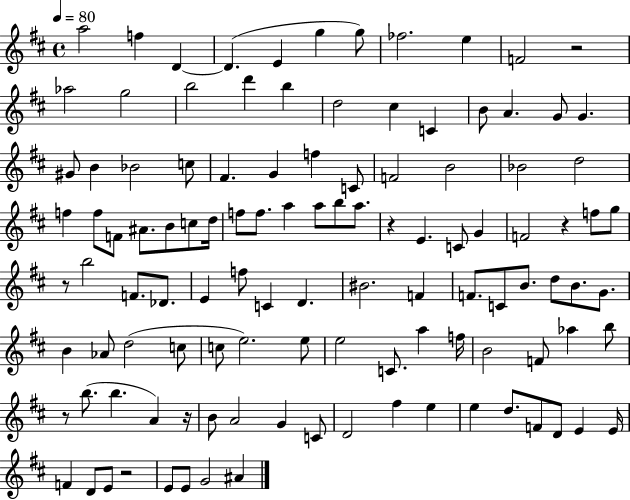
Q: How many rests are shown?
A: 7